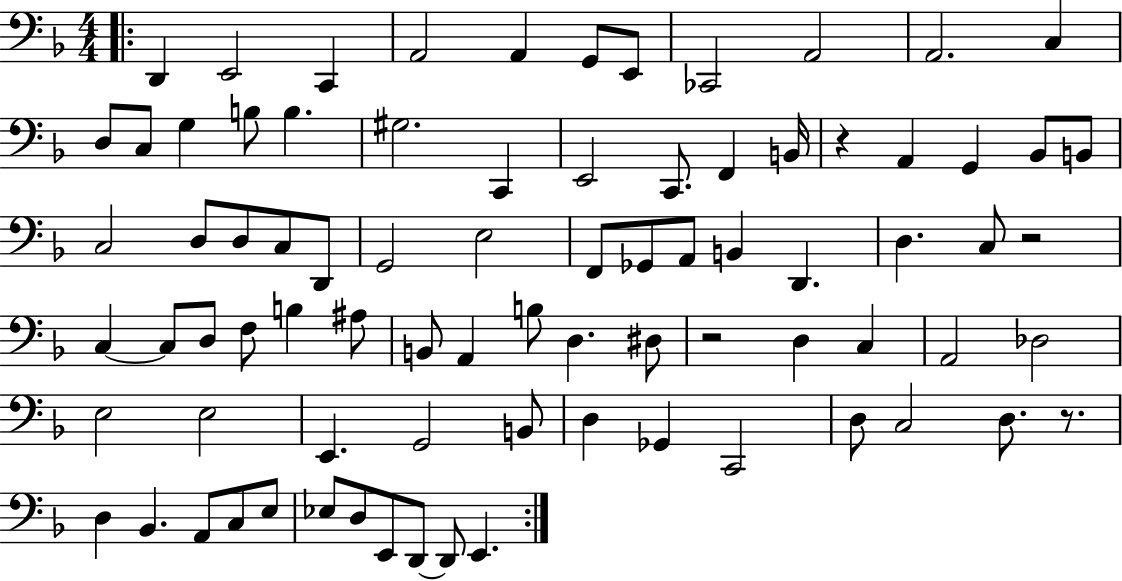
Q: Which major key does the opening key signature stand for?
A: F major